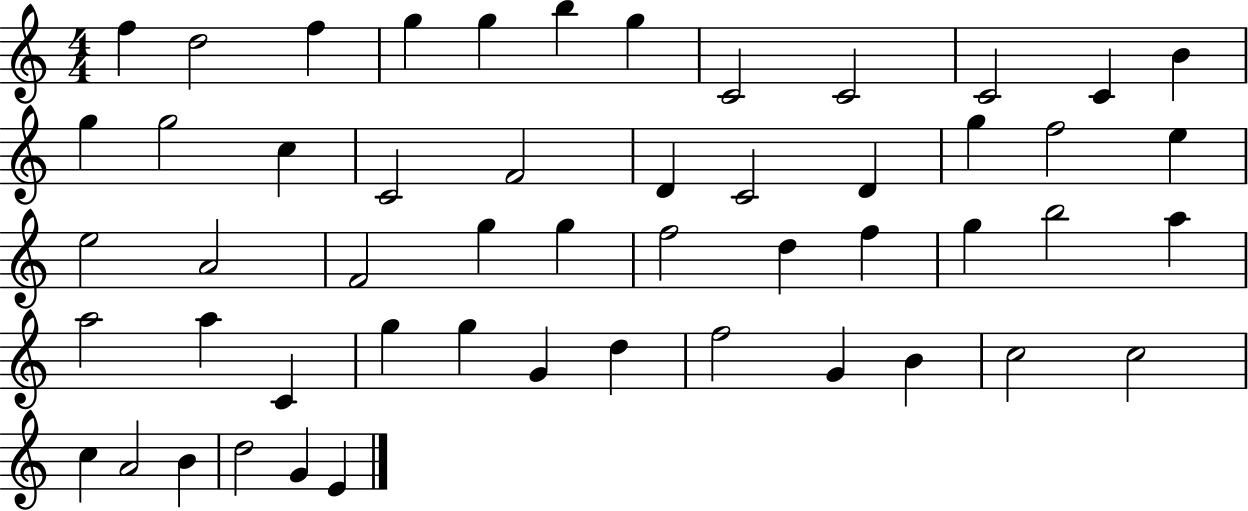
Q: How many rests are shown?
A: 0